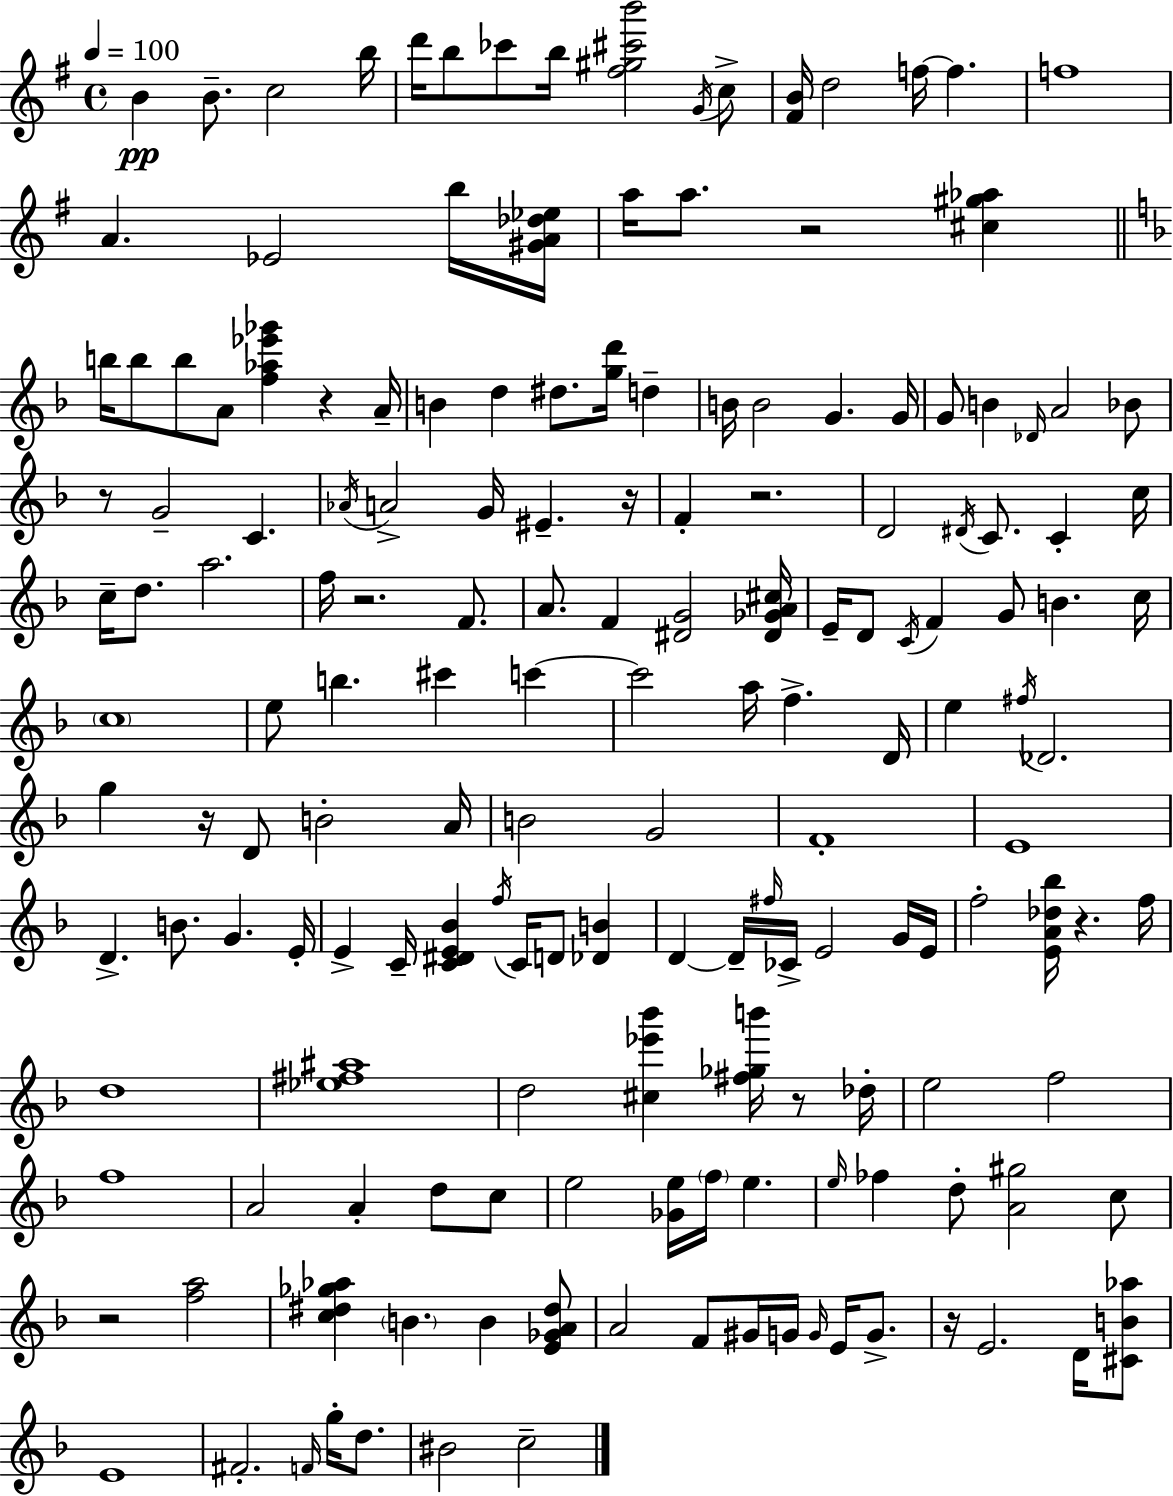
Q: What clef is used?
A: treble